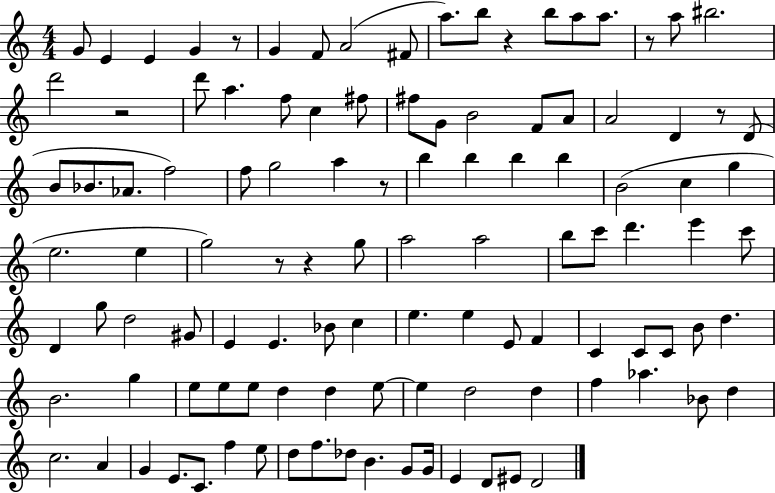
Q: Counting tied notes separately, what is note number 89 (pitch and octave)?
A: G4